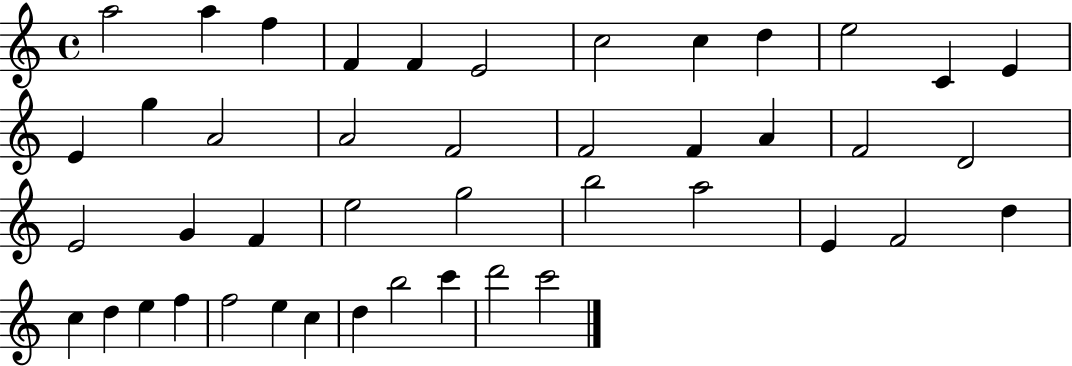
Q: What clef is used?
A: treble